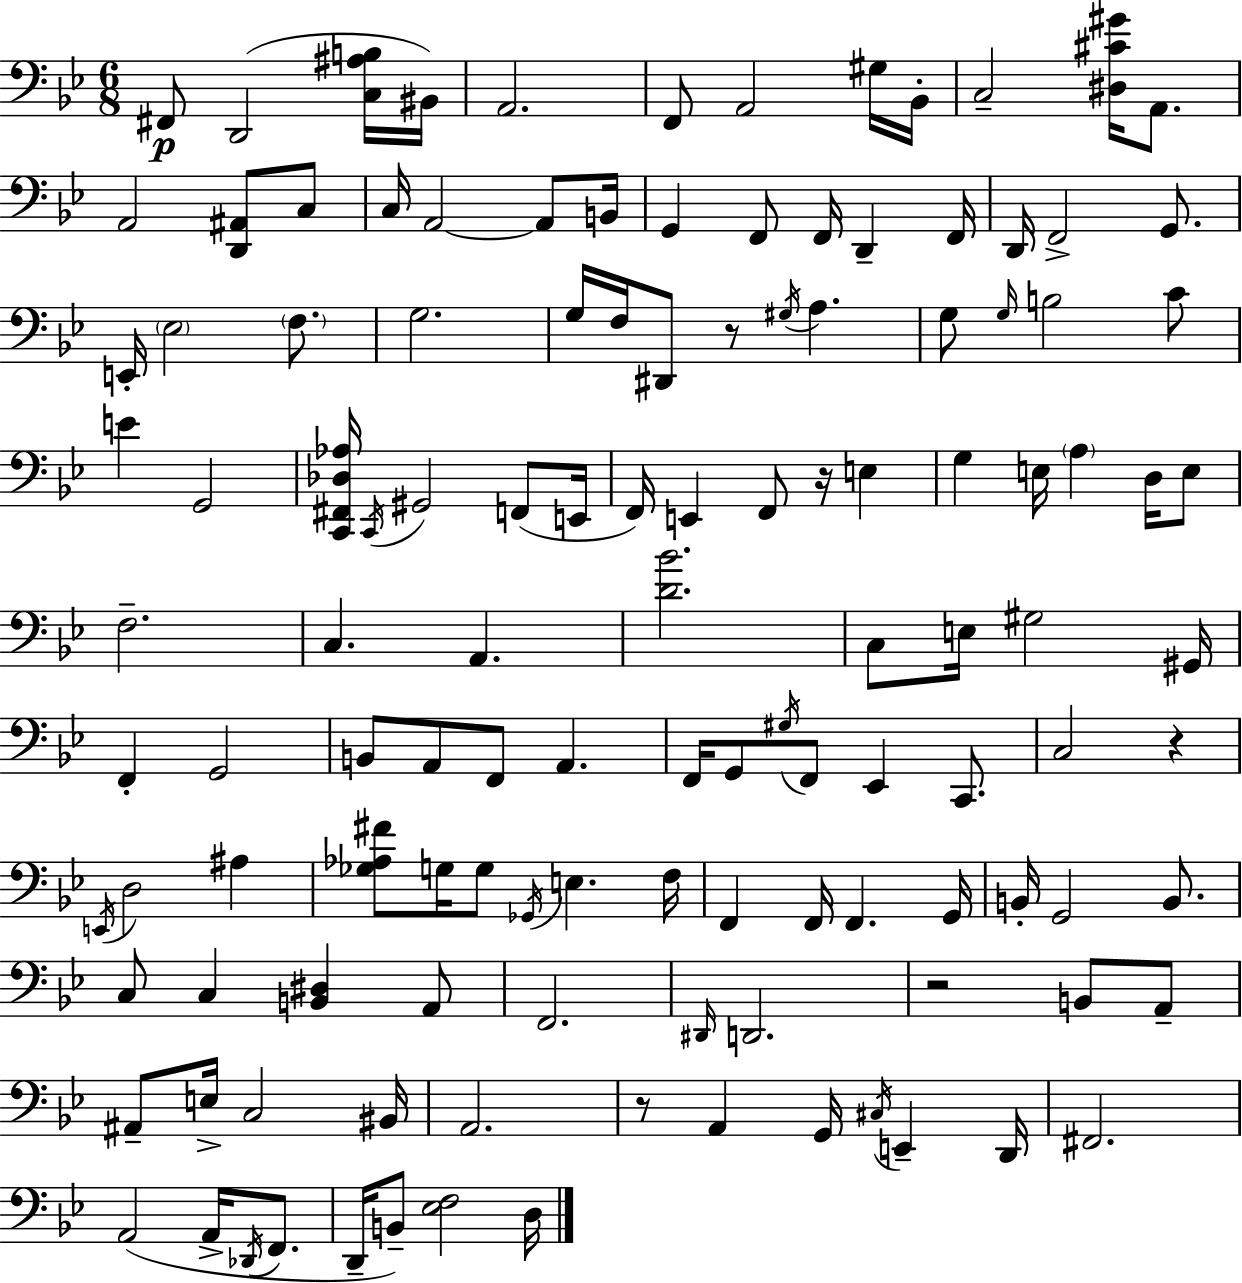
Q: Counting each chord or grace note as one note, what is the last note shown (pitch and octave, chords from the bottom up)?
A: D3